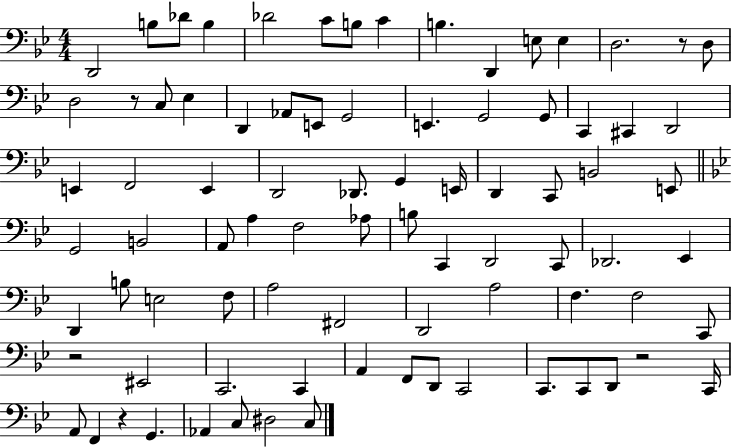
{
  \clef bass
  \numericTimeSignature
  \time 4/4
  \key bes \major
  d,2 b8 des'8 b4 | des'2 c'8 b8 c'4 | b4. d,4 e8 e4 | d2. r8 d8 | \break d2 r8 c8 ees4 | d,4 aes,8 e,8 g,2 | e,4. g,2 g,8 | c,4 cis,4 d,2 | \break e,4 f,2 e,4 | d,2 des,8. g,4 e,16 | d,4 c,8 b,2 e,8 | \bar "||" \break \key bes \major g,2 b,2 | a,8 a4 f2 aes8 | b8 c,4 d,2 c,8 | des,2. ees,4 | \break d,4 b8 e2 f8 | a2 fis,2 | d,2 a2 | f4. f2 c,8 | \break r2 eis,2 | c,2. c,4 | a,4 f,8 d,8 c,2 | c,8. c,8 d,8 r2 c,16 | \break a,8 f,4 r4 g,4. | aes,4 c8 dis2 c8 | \bar "|."
}